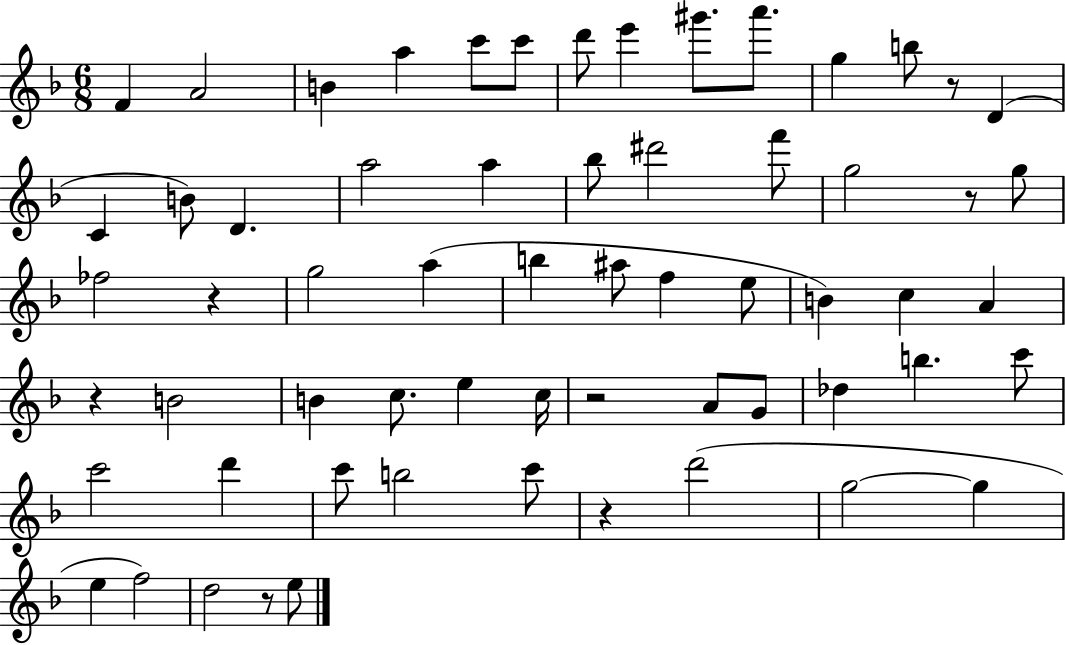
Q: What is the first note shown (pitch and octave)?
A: F4